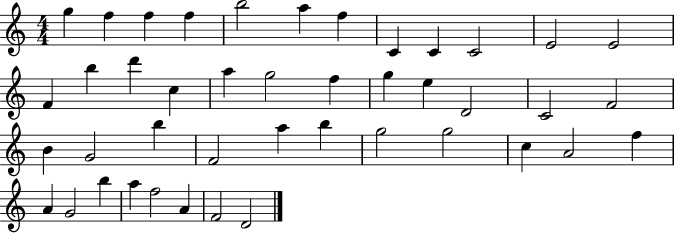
{
  \clef treble
  \numericTimeSignature
  \time 4/4
  \key c \major
  g''4 f''4 f''4 f''4 | b''2 a''4 f''4 | c'4 c'4 c'2 | e'2 e'2 | \break f'4 b''4 d'''4 c''4 | a''4 g''2 f''4 | g''4 e''4 d'2 | c'2 f'2 | \break b'4 g'2 b''4 | f'2 a''4 b''4 | g''2 g''2 | c''4 a'2 f''4 | \break a'4 g'2 b''4 | a''4 f''2 a'4 | f'2 d'2 | \bar "|."
}